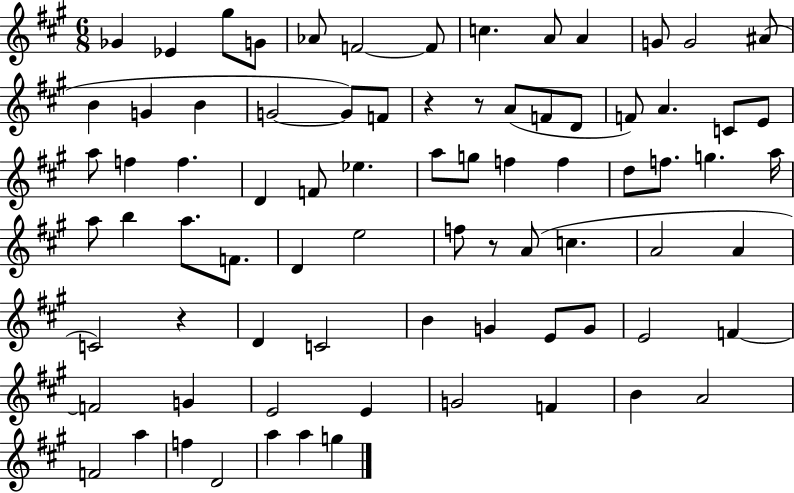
Gb4/q Eb4/q G#5/e G4/e Ab4/e F4/h F4/e C5/q. A4/e A4/q G4/e G4/h A#4/e B4/q G4/q B4/q G4/h G4/e F4/e R/q R/e A4/e F4/e D4/e F4/e A4/q. C4/e E4/e A5/e F5/q F5/q. D4/q F4/e Eb5/q. A5/e G5/e F5/q F5/q D5/e F5/e. G5/q. A5/s A5/e B5/q A5/e. F4/e. D4/q E5/h F5/e R/e A4/e C5/q. A4/h A4/q C4/h R/q D4/q C4/h B4/q G4/q E4/e G4/e E4/h F4/q F4/h G4/q E4/h E4/q G4/h F4/q B4/q A4/h F4/h A5/q F5/q D4/h A5/q A5/q G5/q